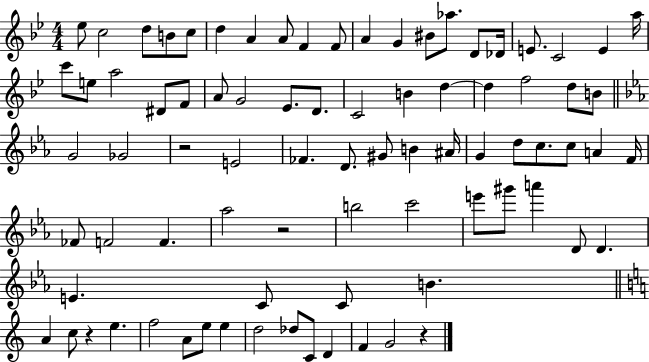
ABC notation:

X:1
T:
M:4/4
L:1/8
K:Bb
e c4 d =B c | d2 A2 A F2 F | A2 G2 ^B _a3/2 D _D/2 | =E3/2 C4 =E2 a/2 |
c' =e a4 ^D F | A G4 E3/2 D3/2 | C4 =B2 d2- | d2 f4 d =B ||
K:Eb
G4 _G4 | z4 =E4 | _F3 D3/2 ^G =B2 ^A/2 | G2 d c3/2 c =A2 F/2 |
_F =F4 =F3 | a4 z4 | =b4 c'4 | =e' ^g' =a'2 D D3 |
=E3 C C =B3 ||
K:C
A2 c z2 e3 | f4 A e e2 | d4 _d C =D2 | F2 G4 z2 |]